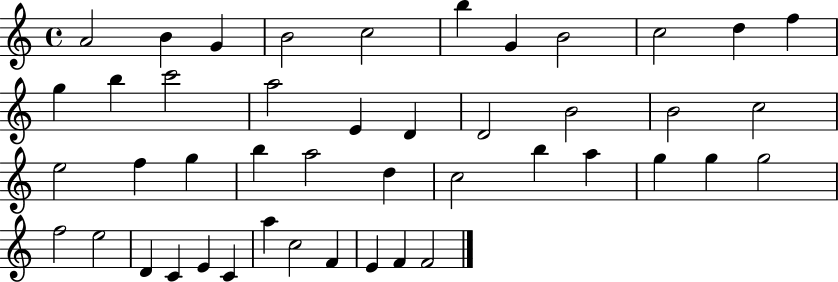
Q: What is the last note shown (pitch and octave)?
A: F4